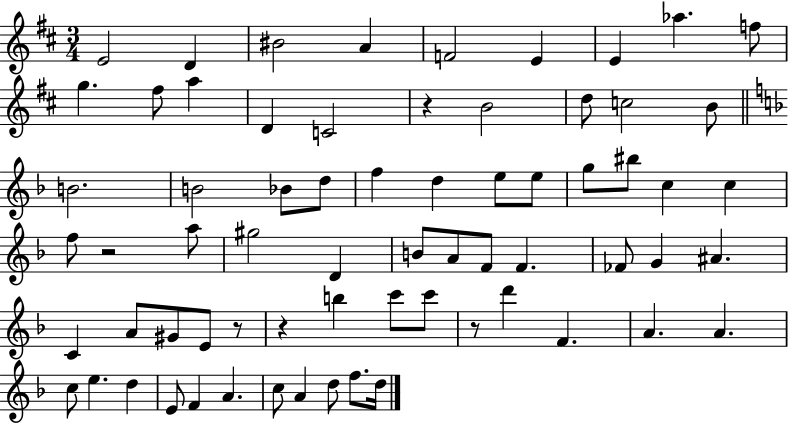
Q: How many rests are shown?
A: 5